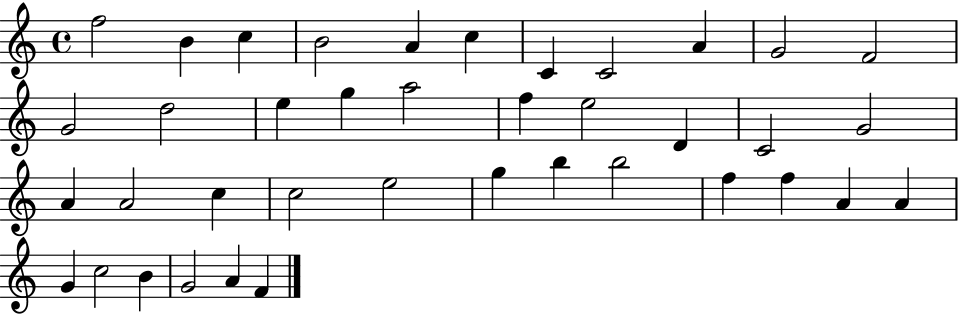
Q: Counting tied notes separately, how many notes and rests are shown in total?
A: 39